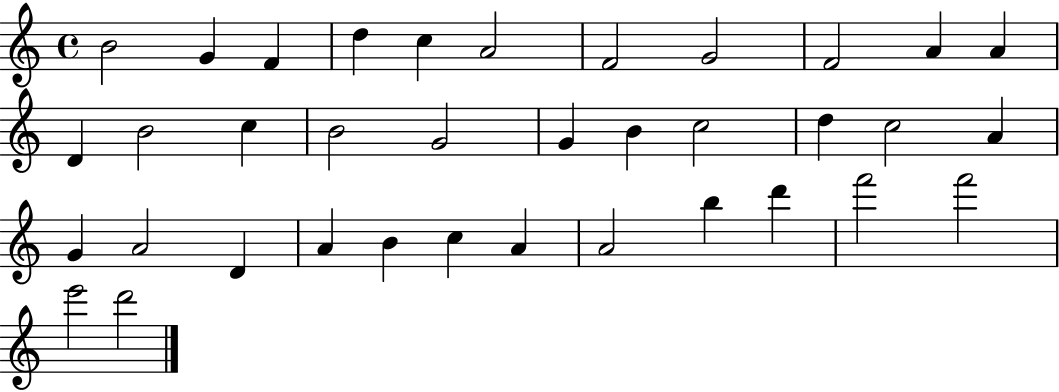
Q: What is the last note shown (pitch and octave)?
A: D6